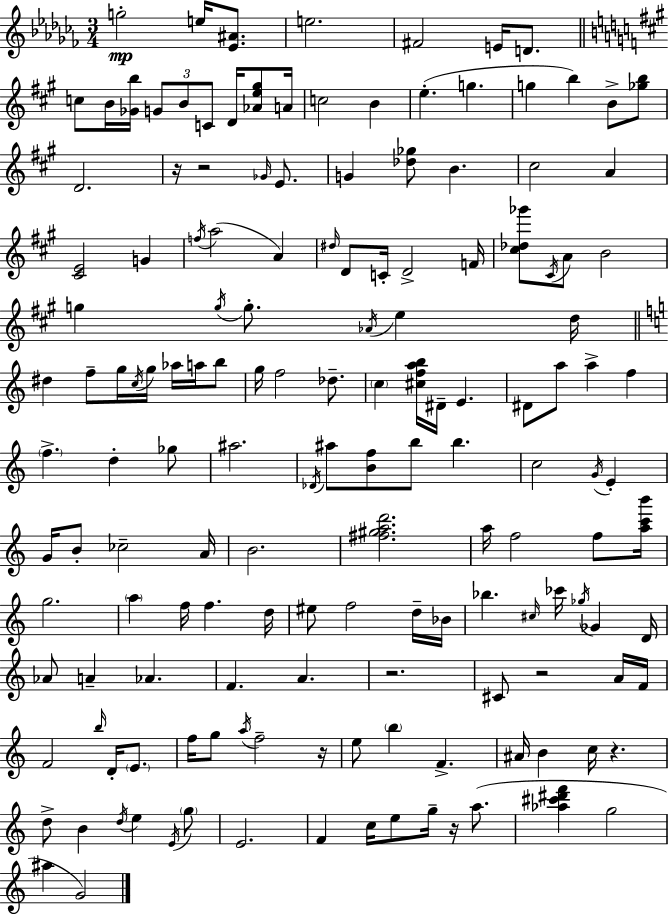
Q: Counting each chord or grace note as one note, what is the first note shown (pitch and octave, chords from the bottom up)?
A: G5